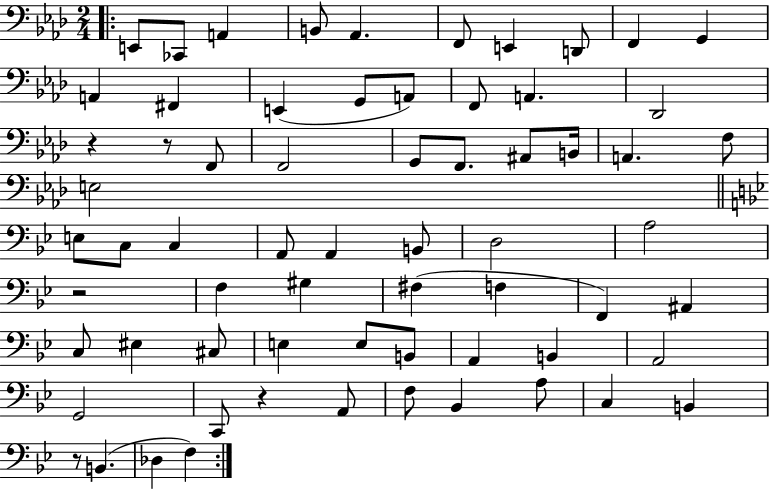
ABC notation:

X:1
T:
M:2/4
L:1/8
K:Ab clef=bass
|: =E,, _C,, =A,,2 | =B,, A,,3 | F,, =E,,2 =D,, | F,,2 G,,2 |
=A,,2 ^F,,2 | (=E,,2 G,, =A,,) | F,, =A,,3 | D,,4 |
z2 z F,, | F,,4 | G,, F,,3/2 ^A,, =B,,/2 | =A,,3 F, |
=E,4 ||
K:Gm clef=bass
=E, C, C,2 | A,, A,,2 =B,, | D,4 | A,4 |
z4 | F,2 ^G,2 | (^F,2 =F,2 | F,,2) ^A,,2 |
C, ^E,2 ^C, | =E,2 =E, =B,, | A,,2 =B,,2 | A,,4 |
G,,4 | C,, z2 A,, | F, B,,2 A, | C,2 =B,,2 |
z (=B,,3 | _D,2 F,2) :|